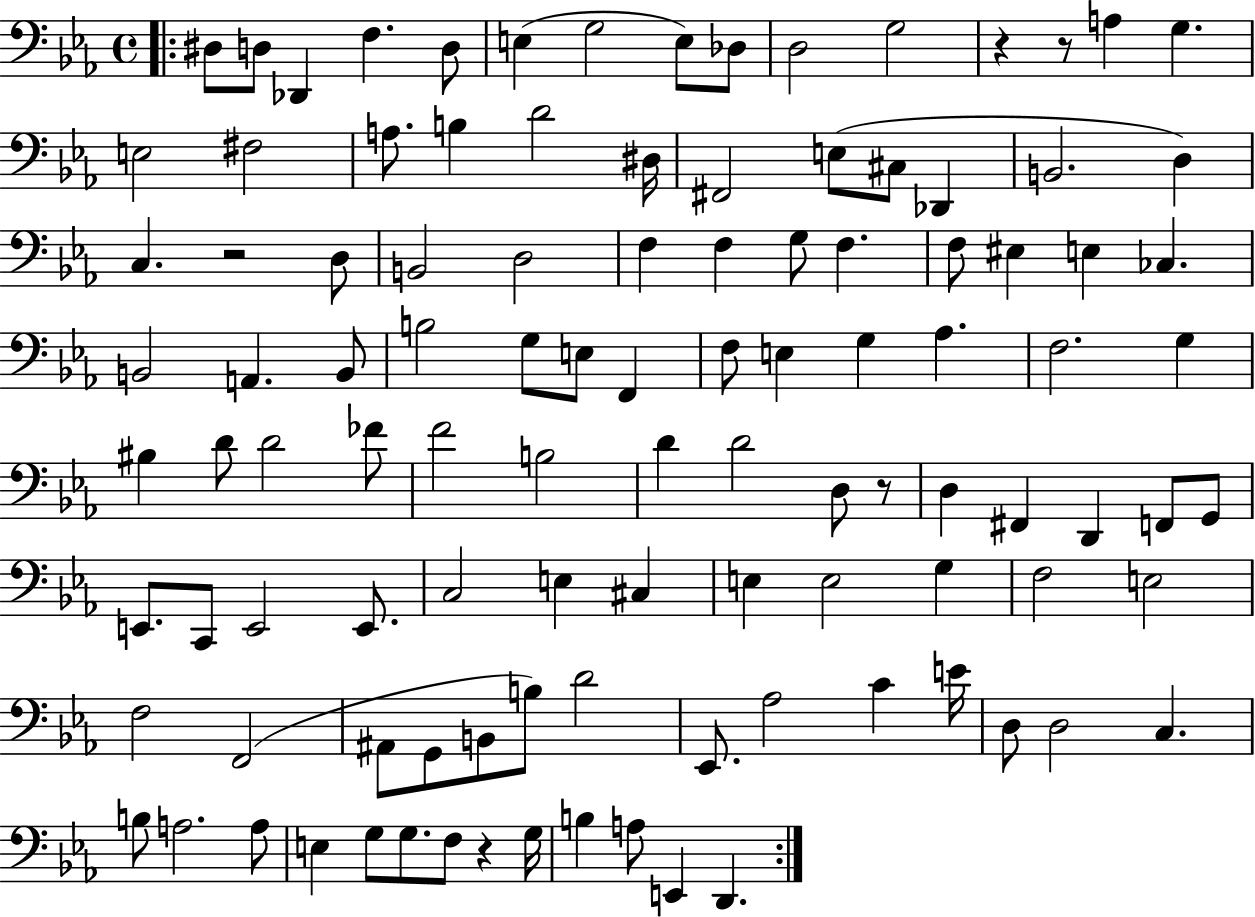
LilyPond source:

{
  \clef bass
  \time 4/4
  \defaultTimeSignature
  \key ees \major
  \repeat volta 2 { \bar ".|:" dis8 d8 des,4 f4. d8 | e4( g2 e8) des8 | d2 g2 | r4 r8 a4 g4. | \break e2 fis2 | a8. b4 d'2 dis16 | fis,2 e8( cis8 des,4 | b,2. d4) | \break c4. r2 d8 | b,2 d2 | f4 f4 g8 f4. | f8 eis4 e4 ces4. | \break b,2 a,4. b,8 | b2 g8 e8 f,4 | f8 e4 g4 aes4. | f2. g4 | \break bis4 d'8 d'2 fes'8 | f'2 b2 | d'4 d'2 d8 r8 | d4 fis,4 d,4 f,8 g,8 | \break e,8. c,8 e,2 e,8. | c2 e4 cis4 | e4 e2 g4 | f2 e2 | \break f2 f,2( | ais,8 g,8 b,8 b8) d'2 | ees,8. aes2 c'4 e'16 | d8 d2 c4. | \break b8 a2. a8 | e4 g8 g8. f8 r4 g16 | b4 a8 e,4 d,4. | }
}